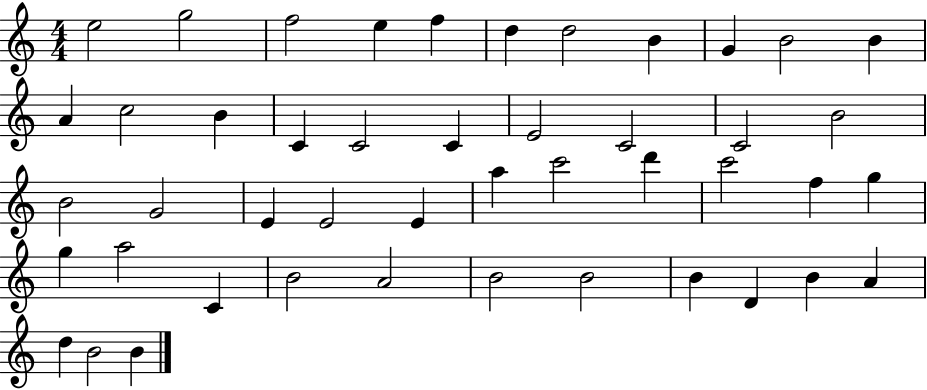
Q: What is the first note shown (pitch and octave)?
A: E5